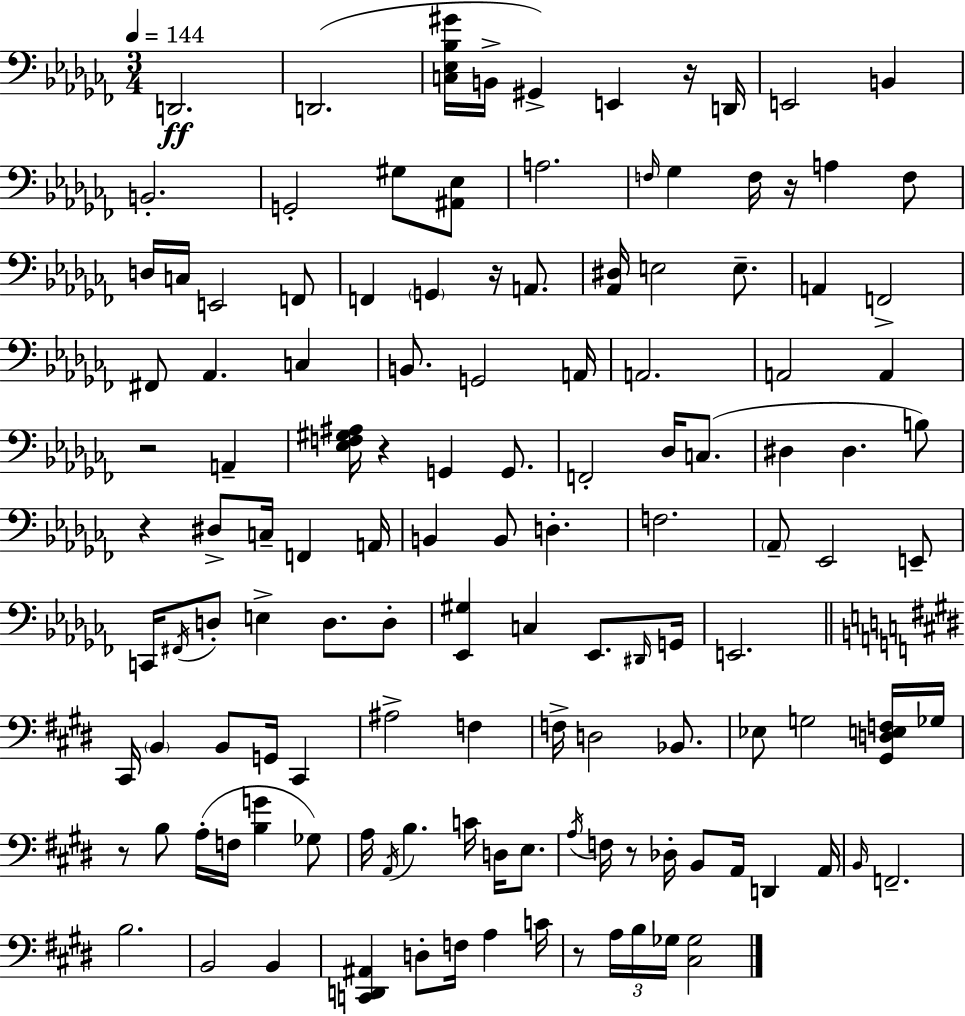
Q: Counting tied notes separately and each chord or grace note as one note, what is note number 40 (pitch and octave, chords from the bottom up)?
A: A2